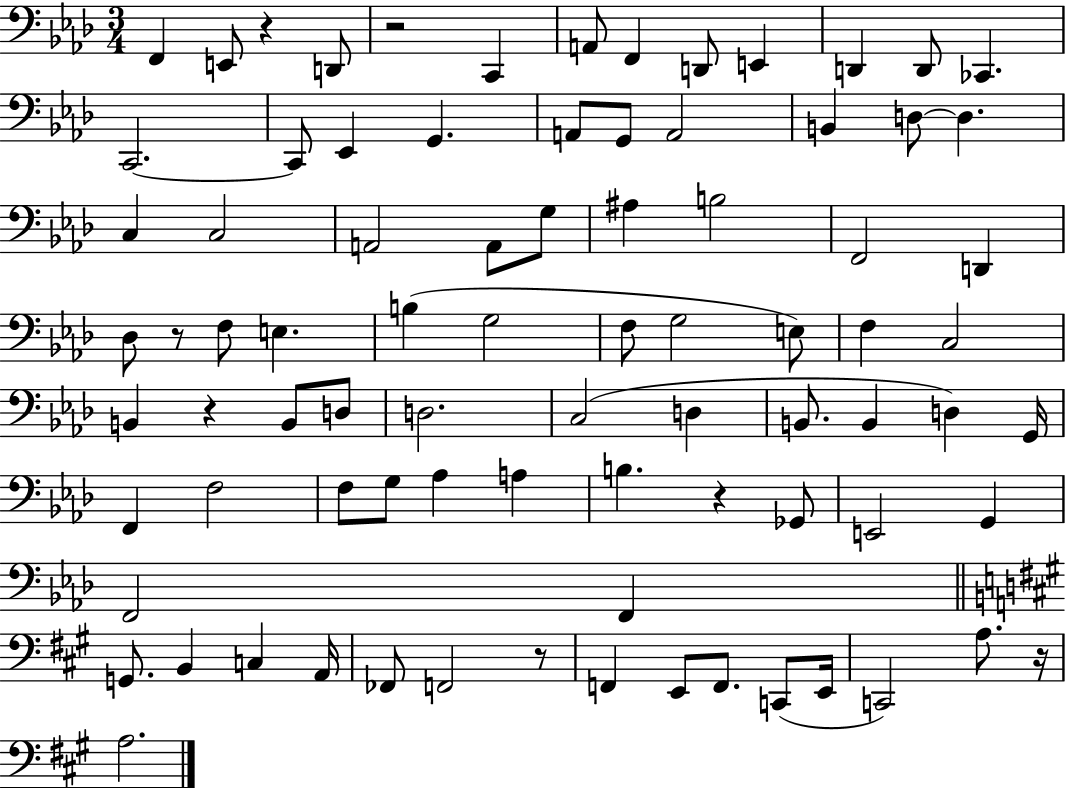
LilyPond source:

{
  \clef bass
  \numericTimeSignature
  \time 3/4
  \key aes \major
  f,4 e,8 r4 d,8 | r2 c,4 | a,8 f,4 d,8 e,4 | d,4 d,8 ces,4. | \break c,2.~ | c,8 ees,4 g,4. | a,8 g,8 a,2 | b,4 d8~ d4. | \break c4 c2 | a,2 a,8 g8 | ais4 b2 | f,2 d,4 | \break des8 r8 f8 e4. | b4( g2 | f8 g2 e8) | f4 c2 | \break b,4 r4 b,8 d8 | d2. | c2( d4 | b,8. b,4 d4) g,16 | \break f,4 f2 | f8 g8 aes4 a4 | b4. r4 ges,8 | e,2 g,4 | \break f,2 f,4 | \bar "||" \break \key a \major g,8. b,4 c4 a,16 | fes,8 f,2 r8 | f,4 e,8 f,8. c,8( e,16 | c,2) a8. r16 | \break a2. | \bar "|."
}